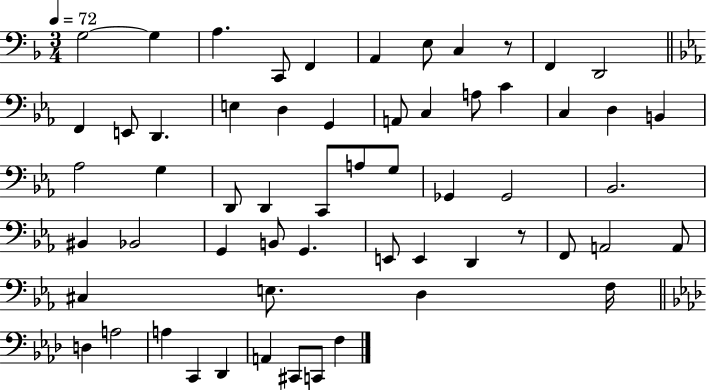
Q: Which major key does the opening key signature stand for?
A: F major